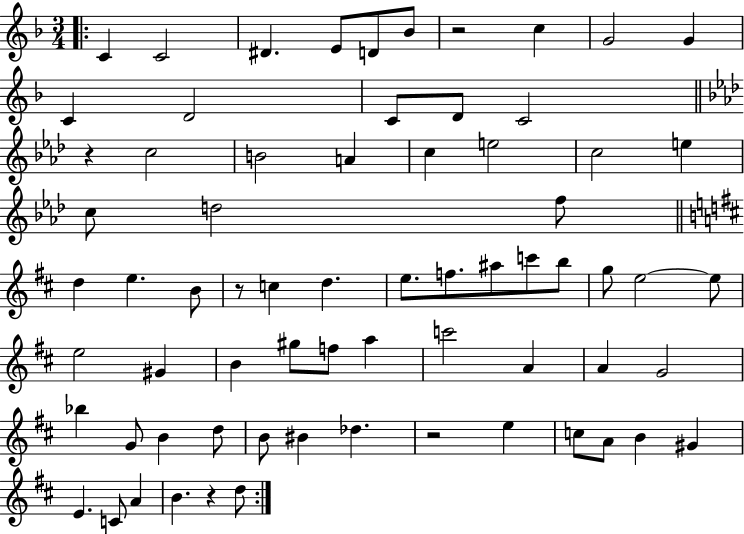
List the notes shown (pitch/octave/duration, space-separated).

C4/q C4/h D#4/q. E4/e D4/e Bb4/e R/h C5/q G4/h G4/q C4/q D4/h C4/e D4/e C4/h R/q C5/h B4/h A4/q C5/q E5/h C5/h E5/q C5/e D5/h F5/e D5/q E5/q. B4/e R/e C5/q D5/q. E5/e. F5/e. A#5/e C6/e B5/e G5/e E5/h E5/e E5/h G#4/q B4/q G#5/e F5/e A5/q C6/h A4/q A4/q G4/h Bb5/q G4/e B4/q D5/e B4/e B#4/q Db5/q. R/h E5/q C5/e A4/e B4/q G#4/q E4/q. C4/e A4/q B4/q. R/q D5/e